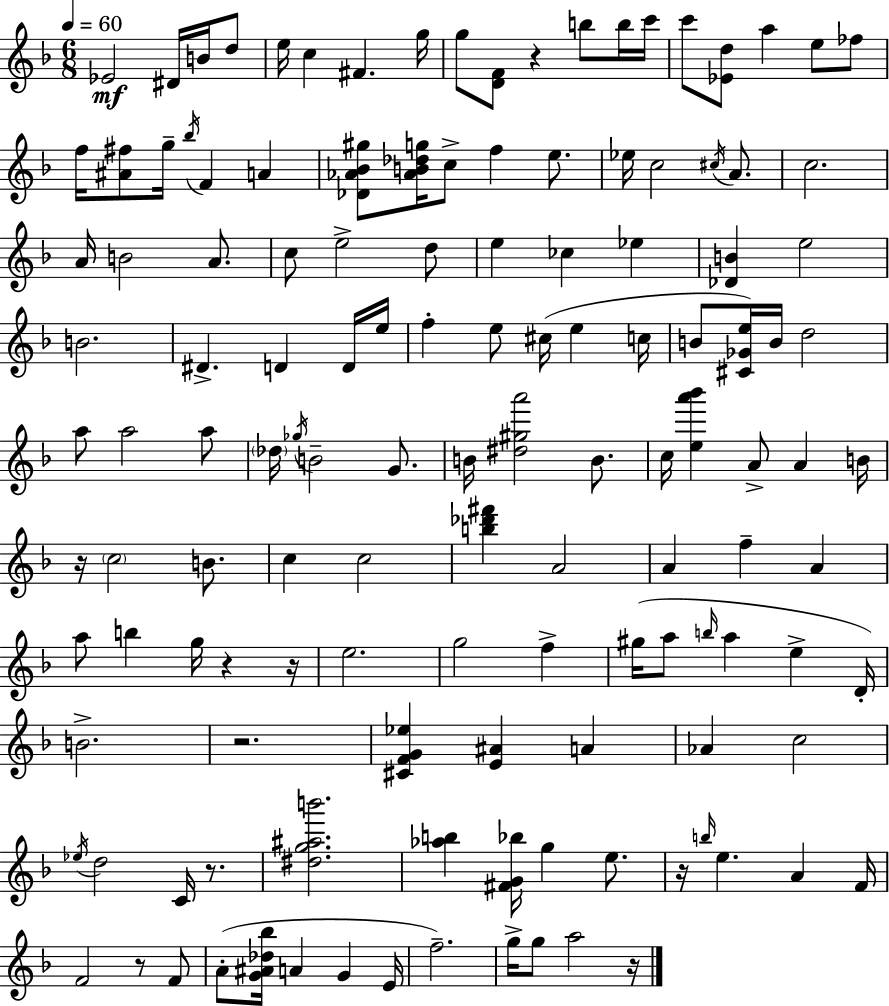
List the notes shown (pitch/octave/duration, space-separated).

Eb4/h D#4/s B4/s D5/e E5/s C5/q F#4/q. G5/s G5/e [D4,F4]/e R/q B5/e B5/s C6/s C6/e [Eb4,D5]/e A5/q E5/e Fb5/e F5/s [A#4,F#5]/e G5/s {Bb5/s} F4/q A4/q [Db4,Ab4,Bb4,G#5]/e [Ab4,B4,Db5,G5]/s C5/e F5/q E5/e. Eb5/s C5/h {C#5/s} A4/e. C5/h. A4/s B4/h A4/e. C5/e E5/h D5/e E5/q Cb5/q Eb5/q [Db4,B4]/q E5/h B4/h. D#4/q. D4/q D4/s E5/s F5/q E5/e C#5/s E5/q C5/s B4/e [C#4,Gb4,E5]/s B4/s D5/h A5/e A5/h A5/e Db5/s {Gb5/s} B4/h G4/e. B4/s [D#5,G#5,A6]/h B4/e. C5/s [E5,A6,Bb6]/q A4/e A4/q B4/s R/s C5/h B4/e. C5/q C5/h [B5,Db6,F#6]/q A4/h A4/q F5/q A4/q A5/e B5/q G5/s R/q R/s E5/h. G5/h F5/q G#5/s A5/e {B5/s} A5/q E5/q D4/s B4/h. R/h. [C#4,F4,G4,Eb5]/q [E4,A#4]/q A4/q Ab4/q C5/h {Eb5/s} D5/h C4/s R/e. [D#5,G5,A#5,B6]/h. [Ab5,B5]/q [F#4,G4,Bb5]/s G5/q E5/e. R/s {B5/s} E5/q. A4/q F4/s F4/h R/e F4/e A4/e [G4,A#4,Db5,Bb5]/s A4/q G4/q E4/s F5/h. G5/s G5/e A5/h R/s